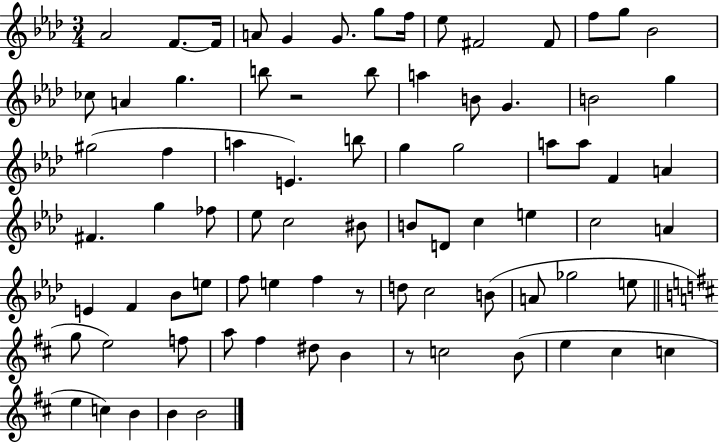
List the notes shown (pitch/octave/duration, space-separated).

Ab4/h F4/e. F4/s A4/e G4/q G4/e. G5/e F5/s Eb5/e F#4/h F#4/e F5/e G5/e Bb4/h Cb5/e A4/q G5/q. B5/e R/h B5/e A5/q B4/e G4/q. B4/h G5/q G#5/h F5/q A5/q E4/q. B5/e G5/q G5/h A5/e A5/e F4/q A4/q F#4/q. G5/q Fb5/e Eb5/e C5/h B#4/e B4/e D4/e C5/q E5/q C5/h A4/q E4/q F4/q Bb4/e E5/e F5/e E5/q F5/q R/e D5/e C5/h B4/e A4/e Gb5/h E5/e G5/e E5/h F5/e A5/e F#5/q D#5/e B4/q R/e C5/h B4/e E5/q C#5/q C5/q E5/q C5/q B4/q B4/q B4/h